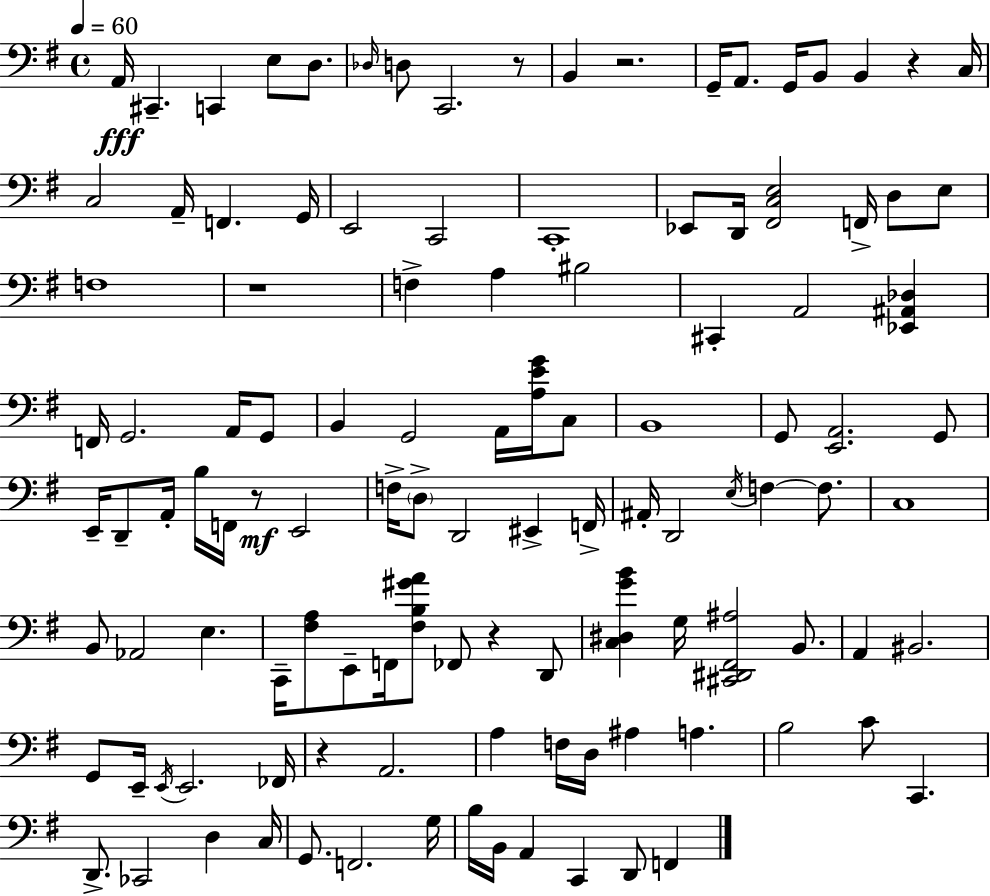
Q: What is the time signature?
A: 4/4